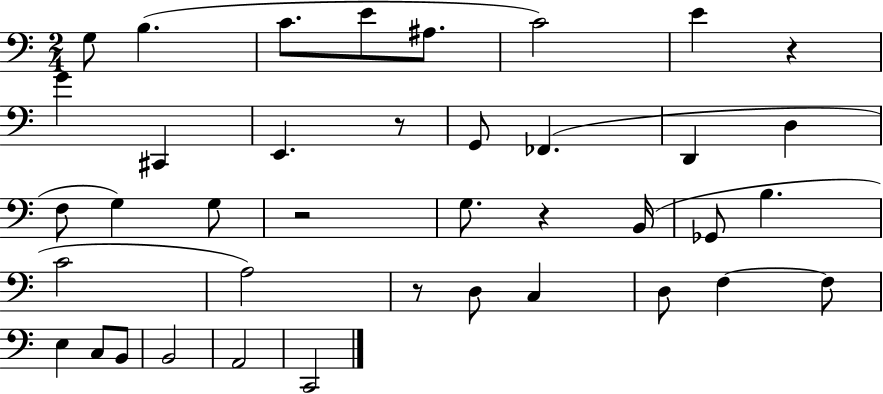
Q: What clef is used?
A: bass